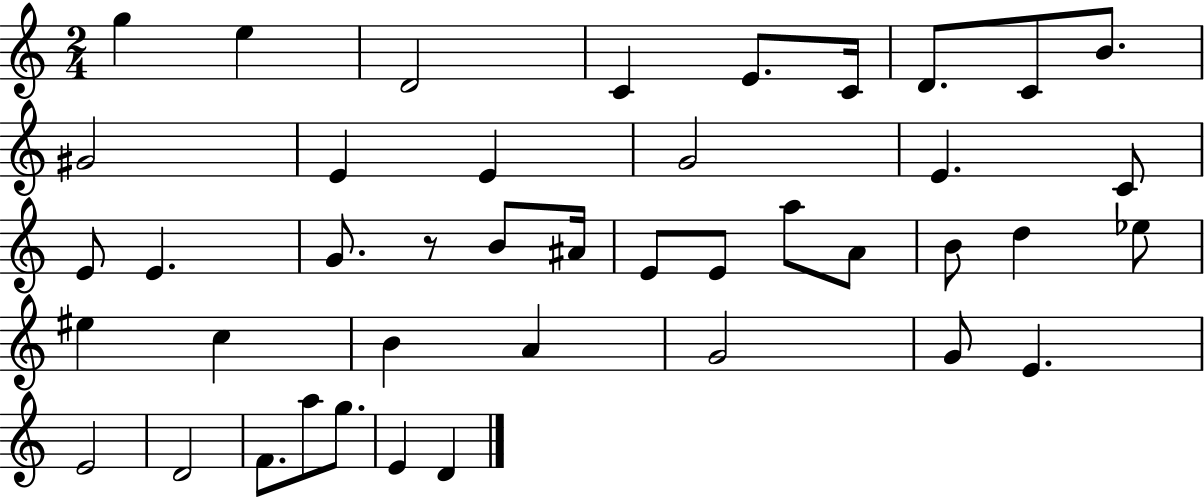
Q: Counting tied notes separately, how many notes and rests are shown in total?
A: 42